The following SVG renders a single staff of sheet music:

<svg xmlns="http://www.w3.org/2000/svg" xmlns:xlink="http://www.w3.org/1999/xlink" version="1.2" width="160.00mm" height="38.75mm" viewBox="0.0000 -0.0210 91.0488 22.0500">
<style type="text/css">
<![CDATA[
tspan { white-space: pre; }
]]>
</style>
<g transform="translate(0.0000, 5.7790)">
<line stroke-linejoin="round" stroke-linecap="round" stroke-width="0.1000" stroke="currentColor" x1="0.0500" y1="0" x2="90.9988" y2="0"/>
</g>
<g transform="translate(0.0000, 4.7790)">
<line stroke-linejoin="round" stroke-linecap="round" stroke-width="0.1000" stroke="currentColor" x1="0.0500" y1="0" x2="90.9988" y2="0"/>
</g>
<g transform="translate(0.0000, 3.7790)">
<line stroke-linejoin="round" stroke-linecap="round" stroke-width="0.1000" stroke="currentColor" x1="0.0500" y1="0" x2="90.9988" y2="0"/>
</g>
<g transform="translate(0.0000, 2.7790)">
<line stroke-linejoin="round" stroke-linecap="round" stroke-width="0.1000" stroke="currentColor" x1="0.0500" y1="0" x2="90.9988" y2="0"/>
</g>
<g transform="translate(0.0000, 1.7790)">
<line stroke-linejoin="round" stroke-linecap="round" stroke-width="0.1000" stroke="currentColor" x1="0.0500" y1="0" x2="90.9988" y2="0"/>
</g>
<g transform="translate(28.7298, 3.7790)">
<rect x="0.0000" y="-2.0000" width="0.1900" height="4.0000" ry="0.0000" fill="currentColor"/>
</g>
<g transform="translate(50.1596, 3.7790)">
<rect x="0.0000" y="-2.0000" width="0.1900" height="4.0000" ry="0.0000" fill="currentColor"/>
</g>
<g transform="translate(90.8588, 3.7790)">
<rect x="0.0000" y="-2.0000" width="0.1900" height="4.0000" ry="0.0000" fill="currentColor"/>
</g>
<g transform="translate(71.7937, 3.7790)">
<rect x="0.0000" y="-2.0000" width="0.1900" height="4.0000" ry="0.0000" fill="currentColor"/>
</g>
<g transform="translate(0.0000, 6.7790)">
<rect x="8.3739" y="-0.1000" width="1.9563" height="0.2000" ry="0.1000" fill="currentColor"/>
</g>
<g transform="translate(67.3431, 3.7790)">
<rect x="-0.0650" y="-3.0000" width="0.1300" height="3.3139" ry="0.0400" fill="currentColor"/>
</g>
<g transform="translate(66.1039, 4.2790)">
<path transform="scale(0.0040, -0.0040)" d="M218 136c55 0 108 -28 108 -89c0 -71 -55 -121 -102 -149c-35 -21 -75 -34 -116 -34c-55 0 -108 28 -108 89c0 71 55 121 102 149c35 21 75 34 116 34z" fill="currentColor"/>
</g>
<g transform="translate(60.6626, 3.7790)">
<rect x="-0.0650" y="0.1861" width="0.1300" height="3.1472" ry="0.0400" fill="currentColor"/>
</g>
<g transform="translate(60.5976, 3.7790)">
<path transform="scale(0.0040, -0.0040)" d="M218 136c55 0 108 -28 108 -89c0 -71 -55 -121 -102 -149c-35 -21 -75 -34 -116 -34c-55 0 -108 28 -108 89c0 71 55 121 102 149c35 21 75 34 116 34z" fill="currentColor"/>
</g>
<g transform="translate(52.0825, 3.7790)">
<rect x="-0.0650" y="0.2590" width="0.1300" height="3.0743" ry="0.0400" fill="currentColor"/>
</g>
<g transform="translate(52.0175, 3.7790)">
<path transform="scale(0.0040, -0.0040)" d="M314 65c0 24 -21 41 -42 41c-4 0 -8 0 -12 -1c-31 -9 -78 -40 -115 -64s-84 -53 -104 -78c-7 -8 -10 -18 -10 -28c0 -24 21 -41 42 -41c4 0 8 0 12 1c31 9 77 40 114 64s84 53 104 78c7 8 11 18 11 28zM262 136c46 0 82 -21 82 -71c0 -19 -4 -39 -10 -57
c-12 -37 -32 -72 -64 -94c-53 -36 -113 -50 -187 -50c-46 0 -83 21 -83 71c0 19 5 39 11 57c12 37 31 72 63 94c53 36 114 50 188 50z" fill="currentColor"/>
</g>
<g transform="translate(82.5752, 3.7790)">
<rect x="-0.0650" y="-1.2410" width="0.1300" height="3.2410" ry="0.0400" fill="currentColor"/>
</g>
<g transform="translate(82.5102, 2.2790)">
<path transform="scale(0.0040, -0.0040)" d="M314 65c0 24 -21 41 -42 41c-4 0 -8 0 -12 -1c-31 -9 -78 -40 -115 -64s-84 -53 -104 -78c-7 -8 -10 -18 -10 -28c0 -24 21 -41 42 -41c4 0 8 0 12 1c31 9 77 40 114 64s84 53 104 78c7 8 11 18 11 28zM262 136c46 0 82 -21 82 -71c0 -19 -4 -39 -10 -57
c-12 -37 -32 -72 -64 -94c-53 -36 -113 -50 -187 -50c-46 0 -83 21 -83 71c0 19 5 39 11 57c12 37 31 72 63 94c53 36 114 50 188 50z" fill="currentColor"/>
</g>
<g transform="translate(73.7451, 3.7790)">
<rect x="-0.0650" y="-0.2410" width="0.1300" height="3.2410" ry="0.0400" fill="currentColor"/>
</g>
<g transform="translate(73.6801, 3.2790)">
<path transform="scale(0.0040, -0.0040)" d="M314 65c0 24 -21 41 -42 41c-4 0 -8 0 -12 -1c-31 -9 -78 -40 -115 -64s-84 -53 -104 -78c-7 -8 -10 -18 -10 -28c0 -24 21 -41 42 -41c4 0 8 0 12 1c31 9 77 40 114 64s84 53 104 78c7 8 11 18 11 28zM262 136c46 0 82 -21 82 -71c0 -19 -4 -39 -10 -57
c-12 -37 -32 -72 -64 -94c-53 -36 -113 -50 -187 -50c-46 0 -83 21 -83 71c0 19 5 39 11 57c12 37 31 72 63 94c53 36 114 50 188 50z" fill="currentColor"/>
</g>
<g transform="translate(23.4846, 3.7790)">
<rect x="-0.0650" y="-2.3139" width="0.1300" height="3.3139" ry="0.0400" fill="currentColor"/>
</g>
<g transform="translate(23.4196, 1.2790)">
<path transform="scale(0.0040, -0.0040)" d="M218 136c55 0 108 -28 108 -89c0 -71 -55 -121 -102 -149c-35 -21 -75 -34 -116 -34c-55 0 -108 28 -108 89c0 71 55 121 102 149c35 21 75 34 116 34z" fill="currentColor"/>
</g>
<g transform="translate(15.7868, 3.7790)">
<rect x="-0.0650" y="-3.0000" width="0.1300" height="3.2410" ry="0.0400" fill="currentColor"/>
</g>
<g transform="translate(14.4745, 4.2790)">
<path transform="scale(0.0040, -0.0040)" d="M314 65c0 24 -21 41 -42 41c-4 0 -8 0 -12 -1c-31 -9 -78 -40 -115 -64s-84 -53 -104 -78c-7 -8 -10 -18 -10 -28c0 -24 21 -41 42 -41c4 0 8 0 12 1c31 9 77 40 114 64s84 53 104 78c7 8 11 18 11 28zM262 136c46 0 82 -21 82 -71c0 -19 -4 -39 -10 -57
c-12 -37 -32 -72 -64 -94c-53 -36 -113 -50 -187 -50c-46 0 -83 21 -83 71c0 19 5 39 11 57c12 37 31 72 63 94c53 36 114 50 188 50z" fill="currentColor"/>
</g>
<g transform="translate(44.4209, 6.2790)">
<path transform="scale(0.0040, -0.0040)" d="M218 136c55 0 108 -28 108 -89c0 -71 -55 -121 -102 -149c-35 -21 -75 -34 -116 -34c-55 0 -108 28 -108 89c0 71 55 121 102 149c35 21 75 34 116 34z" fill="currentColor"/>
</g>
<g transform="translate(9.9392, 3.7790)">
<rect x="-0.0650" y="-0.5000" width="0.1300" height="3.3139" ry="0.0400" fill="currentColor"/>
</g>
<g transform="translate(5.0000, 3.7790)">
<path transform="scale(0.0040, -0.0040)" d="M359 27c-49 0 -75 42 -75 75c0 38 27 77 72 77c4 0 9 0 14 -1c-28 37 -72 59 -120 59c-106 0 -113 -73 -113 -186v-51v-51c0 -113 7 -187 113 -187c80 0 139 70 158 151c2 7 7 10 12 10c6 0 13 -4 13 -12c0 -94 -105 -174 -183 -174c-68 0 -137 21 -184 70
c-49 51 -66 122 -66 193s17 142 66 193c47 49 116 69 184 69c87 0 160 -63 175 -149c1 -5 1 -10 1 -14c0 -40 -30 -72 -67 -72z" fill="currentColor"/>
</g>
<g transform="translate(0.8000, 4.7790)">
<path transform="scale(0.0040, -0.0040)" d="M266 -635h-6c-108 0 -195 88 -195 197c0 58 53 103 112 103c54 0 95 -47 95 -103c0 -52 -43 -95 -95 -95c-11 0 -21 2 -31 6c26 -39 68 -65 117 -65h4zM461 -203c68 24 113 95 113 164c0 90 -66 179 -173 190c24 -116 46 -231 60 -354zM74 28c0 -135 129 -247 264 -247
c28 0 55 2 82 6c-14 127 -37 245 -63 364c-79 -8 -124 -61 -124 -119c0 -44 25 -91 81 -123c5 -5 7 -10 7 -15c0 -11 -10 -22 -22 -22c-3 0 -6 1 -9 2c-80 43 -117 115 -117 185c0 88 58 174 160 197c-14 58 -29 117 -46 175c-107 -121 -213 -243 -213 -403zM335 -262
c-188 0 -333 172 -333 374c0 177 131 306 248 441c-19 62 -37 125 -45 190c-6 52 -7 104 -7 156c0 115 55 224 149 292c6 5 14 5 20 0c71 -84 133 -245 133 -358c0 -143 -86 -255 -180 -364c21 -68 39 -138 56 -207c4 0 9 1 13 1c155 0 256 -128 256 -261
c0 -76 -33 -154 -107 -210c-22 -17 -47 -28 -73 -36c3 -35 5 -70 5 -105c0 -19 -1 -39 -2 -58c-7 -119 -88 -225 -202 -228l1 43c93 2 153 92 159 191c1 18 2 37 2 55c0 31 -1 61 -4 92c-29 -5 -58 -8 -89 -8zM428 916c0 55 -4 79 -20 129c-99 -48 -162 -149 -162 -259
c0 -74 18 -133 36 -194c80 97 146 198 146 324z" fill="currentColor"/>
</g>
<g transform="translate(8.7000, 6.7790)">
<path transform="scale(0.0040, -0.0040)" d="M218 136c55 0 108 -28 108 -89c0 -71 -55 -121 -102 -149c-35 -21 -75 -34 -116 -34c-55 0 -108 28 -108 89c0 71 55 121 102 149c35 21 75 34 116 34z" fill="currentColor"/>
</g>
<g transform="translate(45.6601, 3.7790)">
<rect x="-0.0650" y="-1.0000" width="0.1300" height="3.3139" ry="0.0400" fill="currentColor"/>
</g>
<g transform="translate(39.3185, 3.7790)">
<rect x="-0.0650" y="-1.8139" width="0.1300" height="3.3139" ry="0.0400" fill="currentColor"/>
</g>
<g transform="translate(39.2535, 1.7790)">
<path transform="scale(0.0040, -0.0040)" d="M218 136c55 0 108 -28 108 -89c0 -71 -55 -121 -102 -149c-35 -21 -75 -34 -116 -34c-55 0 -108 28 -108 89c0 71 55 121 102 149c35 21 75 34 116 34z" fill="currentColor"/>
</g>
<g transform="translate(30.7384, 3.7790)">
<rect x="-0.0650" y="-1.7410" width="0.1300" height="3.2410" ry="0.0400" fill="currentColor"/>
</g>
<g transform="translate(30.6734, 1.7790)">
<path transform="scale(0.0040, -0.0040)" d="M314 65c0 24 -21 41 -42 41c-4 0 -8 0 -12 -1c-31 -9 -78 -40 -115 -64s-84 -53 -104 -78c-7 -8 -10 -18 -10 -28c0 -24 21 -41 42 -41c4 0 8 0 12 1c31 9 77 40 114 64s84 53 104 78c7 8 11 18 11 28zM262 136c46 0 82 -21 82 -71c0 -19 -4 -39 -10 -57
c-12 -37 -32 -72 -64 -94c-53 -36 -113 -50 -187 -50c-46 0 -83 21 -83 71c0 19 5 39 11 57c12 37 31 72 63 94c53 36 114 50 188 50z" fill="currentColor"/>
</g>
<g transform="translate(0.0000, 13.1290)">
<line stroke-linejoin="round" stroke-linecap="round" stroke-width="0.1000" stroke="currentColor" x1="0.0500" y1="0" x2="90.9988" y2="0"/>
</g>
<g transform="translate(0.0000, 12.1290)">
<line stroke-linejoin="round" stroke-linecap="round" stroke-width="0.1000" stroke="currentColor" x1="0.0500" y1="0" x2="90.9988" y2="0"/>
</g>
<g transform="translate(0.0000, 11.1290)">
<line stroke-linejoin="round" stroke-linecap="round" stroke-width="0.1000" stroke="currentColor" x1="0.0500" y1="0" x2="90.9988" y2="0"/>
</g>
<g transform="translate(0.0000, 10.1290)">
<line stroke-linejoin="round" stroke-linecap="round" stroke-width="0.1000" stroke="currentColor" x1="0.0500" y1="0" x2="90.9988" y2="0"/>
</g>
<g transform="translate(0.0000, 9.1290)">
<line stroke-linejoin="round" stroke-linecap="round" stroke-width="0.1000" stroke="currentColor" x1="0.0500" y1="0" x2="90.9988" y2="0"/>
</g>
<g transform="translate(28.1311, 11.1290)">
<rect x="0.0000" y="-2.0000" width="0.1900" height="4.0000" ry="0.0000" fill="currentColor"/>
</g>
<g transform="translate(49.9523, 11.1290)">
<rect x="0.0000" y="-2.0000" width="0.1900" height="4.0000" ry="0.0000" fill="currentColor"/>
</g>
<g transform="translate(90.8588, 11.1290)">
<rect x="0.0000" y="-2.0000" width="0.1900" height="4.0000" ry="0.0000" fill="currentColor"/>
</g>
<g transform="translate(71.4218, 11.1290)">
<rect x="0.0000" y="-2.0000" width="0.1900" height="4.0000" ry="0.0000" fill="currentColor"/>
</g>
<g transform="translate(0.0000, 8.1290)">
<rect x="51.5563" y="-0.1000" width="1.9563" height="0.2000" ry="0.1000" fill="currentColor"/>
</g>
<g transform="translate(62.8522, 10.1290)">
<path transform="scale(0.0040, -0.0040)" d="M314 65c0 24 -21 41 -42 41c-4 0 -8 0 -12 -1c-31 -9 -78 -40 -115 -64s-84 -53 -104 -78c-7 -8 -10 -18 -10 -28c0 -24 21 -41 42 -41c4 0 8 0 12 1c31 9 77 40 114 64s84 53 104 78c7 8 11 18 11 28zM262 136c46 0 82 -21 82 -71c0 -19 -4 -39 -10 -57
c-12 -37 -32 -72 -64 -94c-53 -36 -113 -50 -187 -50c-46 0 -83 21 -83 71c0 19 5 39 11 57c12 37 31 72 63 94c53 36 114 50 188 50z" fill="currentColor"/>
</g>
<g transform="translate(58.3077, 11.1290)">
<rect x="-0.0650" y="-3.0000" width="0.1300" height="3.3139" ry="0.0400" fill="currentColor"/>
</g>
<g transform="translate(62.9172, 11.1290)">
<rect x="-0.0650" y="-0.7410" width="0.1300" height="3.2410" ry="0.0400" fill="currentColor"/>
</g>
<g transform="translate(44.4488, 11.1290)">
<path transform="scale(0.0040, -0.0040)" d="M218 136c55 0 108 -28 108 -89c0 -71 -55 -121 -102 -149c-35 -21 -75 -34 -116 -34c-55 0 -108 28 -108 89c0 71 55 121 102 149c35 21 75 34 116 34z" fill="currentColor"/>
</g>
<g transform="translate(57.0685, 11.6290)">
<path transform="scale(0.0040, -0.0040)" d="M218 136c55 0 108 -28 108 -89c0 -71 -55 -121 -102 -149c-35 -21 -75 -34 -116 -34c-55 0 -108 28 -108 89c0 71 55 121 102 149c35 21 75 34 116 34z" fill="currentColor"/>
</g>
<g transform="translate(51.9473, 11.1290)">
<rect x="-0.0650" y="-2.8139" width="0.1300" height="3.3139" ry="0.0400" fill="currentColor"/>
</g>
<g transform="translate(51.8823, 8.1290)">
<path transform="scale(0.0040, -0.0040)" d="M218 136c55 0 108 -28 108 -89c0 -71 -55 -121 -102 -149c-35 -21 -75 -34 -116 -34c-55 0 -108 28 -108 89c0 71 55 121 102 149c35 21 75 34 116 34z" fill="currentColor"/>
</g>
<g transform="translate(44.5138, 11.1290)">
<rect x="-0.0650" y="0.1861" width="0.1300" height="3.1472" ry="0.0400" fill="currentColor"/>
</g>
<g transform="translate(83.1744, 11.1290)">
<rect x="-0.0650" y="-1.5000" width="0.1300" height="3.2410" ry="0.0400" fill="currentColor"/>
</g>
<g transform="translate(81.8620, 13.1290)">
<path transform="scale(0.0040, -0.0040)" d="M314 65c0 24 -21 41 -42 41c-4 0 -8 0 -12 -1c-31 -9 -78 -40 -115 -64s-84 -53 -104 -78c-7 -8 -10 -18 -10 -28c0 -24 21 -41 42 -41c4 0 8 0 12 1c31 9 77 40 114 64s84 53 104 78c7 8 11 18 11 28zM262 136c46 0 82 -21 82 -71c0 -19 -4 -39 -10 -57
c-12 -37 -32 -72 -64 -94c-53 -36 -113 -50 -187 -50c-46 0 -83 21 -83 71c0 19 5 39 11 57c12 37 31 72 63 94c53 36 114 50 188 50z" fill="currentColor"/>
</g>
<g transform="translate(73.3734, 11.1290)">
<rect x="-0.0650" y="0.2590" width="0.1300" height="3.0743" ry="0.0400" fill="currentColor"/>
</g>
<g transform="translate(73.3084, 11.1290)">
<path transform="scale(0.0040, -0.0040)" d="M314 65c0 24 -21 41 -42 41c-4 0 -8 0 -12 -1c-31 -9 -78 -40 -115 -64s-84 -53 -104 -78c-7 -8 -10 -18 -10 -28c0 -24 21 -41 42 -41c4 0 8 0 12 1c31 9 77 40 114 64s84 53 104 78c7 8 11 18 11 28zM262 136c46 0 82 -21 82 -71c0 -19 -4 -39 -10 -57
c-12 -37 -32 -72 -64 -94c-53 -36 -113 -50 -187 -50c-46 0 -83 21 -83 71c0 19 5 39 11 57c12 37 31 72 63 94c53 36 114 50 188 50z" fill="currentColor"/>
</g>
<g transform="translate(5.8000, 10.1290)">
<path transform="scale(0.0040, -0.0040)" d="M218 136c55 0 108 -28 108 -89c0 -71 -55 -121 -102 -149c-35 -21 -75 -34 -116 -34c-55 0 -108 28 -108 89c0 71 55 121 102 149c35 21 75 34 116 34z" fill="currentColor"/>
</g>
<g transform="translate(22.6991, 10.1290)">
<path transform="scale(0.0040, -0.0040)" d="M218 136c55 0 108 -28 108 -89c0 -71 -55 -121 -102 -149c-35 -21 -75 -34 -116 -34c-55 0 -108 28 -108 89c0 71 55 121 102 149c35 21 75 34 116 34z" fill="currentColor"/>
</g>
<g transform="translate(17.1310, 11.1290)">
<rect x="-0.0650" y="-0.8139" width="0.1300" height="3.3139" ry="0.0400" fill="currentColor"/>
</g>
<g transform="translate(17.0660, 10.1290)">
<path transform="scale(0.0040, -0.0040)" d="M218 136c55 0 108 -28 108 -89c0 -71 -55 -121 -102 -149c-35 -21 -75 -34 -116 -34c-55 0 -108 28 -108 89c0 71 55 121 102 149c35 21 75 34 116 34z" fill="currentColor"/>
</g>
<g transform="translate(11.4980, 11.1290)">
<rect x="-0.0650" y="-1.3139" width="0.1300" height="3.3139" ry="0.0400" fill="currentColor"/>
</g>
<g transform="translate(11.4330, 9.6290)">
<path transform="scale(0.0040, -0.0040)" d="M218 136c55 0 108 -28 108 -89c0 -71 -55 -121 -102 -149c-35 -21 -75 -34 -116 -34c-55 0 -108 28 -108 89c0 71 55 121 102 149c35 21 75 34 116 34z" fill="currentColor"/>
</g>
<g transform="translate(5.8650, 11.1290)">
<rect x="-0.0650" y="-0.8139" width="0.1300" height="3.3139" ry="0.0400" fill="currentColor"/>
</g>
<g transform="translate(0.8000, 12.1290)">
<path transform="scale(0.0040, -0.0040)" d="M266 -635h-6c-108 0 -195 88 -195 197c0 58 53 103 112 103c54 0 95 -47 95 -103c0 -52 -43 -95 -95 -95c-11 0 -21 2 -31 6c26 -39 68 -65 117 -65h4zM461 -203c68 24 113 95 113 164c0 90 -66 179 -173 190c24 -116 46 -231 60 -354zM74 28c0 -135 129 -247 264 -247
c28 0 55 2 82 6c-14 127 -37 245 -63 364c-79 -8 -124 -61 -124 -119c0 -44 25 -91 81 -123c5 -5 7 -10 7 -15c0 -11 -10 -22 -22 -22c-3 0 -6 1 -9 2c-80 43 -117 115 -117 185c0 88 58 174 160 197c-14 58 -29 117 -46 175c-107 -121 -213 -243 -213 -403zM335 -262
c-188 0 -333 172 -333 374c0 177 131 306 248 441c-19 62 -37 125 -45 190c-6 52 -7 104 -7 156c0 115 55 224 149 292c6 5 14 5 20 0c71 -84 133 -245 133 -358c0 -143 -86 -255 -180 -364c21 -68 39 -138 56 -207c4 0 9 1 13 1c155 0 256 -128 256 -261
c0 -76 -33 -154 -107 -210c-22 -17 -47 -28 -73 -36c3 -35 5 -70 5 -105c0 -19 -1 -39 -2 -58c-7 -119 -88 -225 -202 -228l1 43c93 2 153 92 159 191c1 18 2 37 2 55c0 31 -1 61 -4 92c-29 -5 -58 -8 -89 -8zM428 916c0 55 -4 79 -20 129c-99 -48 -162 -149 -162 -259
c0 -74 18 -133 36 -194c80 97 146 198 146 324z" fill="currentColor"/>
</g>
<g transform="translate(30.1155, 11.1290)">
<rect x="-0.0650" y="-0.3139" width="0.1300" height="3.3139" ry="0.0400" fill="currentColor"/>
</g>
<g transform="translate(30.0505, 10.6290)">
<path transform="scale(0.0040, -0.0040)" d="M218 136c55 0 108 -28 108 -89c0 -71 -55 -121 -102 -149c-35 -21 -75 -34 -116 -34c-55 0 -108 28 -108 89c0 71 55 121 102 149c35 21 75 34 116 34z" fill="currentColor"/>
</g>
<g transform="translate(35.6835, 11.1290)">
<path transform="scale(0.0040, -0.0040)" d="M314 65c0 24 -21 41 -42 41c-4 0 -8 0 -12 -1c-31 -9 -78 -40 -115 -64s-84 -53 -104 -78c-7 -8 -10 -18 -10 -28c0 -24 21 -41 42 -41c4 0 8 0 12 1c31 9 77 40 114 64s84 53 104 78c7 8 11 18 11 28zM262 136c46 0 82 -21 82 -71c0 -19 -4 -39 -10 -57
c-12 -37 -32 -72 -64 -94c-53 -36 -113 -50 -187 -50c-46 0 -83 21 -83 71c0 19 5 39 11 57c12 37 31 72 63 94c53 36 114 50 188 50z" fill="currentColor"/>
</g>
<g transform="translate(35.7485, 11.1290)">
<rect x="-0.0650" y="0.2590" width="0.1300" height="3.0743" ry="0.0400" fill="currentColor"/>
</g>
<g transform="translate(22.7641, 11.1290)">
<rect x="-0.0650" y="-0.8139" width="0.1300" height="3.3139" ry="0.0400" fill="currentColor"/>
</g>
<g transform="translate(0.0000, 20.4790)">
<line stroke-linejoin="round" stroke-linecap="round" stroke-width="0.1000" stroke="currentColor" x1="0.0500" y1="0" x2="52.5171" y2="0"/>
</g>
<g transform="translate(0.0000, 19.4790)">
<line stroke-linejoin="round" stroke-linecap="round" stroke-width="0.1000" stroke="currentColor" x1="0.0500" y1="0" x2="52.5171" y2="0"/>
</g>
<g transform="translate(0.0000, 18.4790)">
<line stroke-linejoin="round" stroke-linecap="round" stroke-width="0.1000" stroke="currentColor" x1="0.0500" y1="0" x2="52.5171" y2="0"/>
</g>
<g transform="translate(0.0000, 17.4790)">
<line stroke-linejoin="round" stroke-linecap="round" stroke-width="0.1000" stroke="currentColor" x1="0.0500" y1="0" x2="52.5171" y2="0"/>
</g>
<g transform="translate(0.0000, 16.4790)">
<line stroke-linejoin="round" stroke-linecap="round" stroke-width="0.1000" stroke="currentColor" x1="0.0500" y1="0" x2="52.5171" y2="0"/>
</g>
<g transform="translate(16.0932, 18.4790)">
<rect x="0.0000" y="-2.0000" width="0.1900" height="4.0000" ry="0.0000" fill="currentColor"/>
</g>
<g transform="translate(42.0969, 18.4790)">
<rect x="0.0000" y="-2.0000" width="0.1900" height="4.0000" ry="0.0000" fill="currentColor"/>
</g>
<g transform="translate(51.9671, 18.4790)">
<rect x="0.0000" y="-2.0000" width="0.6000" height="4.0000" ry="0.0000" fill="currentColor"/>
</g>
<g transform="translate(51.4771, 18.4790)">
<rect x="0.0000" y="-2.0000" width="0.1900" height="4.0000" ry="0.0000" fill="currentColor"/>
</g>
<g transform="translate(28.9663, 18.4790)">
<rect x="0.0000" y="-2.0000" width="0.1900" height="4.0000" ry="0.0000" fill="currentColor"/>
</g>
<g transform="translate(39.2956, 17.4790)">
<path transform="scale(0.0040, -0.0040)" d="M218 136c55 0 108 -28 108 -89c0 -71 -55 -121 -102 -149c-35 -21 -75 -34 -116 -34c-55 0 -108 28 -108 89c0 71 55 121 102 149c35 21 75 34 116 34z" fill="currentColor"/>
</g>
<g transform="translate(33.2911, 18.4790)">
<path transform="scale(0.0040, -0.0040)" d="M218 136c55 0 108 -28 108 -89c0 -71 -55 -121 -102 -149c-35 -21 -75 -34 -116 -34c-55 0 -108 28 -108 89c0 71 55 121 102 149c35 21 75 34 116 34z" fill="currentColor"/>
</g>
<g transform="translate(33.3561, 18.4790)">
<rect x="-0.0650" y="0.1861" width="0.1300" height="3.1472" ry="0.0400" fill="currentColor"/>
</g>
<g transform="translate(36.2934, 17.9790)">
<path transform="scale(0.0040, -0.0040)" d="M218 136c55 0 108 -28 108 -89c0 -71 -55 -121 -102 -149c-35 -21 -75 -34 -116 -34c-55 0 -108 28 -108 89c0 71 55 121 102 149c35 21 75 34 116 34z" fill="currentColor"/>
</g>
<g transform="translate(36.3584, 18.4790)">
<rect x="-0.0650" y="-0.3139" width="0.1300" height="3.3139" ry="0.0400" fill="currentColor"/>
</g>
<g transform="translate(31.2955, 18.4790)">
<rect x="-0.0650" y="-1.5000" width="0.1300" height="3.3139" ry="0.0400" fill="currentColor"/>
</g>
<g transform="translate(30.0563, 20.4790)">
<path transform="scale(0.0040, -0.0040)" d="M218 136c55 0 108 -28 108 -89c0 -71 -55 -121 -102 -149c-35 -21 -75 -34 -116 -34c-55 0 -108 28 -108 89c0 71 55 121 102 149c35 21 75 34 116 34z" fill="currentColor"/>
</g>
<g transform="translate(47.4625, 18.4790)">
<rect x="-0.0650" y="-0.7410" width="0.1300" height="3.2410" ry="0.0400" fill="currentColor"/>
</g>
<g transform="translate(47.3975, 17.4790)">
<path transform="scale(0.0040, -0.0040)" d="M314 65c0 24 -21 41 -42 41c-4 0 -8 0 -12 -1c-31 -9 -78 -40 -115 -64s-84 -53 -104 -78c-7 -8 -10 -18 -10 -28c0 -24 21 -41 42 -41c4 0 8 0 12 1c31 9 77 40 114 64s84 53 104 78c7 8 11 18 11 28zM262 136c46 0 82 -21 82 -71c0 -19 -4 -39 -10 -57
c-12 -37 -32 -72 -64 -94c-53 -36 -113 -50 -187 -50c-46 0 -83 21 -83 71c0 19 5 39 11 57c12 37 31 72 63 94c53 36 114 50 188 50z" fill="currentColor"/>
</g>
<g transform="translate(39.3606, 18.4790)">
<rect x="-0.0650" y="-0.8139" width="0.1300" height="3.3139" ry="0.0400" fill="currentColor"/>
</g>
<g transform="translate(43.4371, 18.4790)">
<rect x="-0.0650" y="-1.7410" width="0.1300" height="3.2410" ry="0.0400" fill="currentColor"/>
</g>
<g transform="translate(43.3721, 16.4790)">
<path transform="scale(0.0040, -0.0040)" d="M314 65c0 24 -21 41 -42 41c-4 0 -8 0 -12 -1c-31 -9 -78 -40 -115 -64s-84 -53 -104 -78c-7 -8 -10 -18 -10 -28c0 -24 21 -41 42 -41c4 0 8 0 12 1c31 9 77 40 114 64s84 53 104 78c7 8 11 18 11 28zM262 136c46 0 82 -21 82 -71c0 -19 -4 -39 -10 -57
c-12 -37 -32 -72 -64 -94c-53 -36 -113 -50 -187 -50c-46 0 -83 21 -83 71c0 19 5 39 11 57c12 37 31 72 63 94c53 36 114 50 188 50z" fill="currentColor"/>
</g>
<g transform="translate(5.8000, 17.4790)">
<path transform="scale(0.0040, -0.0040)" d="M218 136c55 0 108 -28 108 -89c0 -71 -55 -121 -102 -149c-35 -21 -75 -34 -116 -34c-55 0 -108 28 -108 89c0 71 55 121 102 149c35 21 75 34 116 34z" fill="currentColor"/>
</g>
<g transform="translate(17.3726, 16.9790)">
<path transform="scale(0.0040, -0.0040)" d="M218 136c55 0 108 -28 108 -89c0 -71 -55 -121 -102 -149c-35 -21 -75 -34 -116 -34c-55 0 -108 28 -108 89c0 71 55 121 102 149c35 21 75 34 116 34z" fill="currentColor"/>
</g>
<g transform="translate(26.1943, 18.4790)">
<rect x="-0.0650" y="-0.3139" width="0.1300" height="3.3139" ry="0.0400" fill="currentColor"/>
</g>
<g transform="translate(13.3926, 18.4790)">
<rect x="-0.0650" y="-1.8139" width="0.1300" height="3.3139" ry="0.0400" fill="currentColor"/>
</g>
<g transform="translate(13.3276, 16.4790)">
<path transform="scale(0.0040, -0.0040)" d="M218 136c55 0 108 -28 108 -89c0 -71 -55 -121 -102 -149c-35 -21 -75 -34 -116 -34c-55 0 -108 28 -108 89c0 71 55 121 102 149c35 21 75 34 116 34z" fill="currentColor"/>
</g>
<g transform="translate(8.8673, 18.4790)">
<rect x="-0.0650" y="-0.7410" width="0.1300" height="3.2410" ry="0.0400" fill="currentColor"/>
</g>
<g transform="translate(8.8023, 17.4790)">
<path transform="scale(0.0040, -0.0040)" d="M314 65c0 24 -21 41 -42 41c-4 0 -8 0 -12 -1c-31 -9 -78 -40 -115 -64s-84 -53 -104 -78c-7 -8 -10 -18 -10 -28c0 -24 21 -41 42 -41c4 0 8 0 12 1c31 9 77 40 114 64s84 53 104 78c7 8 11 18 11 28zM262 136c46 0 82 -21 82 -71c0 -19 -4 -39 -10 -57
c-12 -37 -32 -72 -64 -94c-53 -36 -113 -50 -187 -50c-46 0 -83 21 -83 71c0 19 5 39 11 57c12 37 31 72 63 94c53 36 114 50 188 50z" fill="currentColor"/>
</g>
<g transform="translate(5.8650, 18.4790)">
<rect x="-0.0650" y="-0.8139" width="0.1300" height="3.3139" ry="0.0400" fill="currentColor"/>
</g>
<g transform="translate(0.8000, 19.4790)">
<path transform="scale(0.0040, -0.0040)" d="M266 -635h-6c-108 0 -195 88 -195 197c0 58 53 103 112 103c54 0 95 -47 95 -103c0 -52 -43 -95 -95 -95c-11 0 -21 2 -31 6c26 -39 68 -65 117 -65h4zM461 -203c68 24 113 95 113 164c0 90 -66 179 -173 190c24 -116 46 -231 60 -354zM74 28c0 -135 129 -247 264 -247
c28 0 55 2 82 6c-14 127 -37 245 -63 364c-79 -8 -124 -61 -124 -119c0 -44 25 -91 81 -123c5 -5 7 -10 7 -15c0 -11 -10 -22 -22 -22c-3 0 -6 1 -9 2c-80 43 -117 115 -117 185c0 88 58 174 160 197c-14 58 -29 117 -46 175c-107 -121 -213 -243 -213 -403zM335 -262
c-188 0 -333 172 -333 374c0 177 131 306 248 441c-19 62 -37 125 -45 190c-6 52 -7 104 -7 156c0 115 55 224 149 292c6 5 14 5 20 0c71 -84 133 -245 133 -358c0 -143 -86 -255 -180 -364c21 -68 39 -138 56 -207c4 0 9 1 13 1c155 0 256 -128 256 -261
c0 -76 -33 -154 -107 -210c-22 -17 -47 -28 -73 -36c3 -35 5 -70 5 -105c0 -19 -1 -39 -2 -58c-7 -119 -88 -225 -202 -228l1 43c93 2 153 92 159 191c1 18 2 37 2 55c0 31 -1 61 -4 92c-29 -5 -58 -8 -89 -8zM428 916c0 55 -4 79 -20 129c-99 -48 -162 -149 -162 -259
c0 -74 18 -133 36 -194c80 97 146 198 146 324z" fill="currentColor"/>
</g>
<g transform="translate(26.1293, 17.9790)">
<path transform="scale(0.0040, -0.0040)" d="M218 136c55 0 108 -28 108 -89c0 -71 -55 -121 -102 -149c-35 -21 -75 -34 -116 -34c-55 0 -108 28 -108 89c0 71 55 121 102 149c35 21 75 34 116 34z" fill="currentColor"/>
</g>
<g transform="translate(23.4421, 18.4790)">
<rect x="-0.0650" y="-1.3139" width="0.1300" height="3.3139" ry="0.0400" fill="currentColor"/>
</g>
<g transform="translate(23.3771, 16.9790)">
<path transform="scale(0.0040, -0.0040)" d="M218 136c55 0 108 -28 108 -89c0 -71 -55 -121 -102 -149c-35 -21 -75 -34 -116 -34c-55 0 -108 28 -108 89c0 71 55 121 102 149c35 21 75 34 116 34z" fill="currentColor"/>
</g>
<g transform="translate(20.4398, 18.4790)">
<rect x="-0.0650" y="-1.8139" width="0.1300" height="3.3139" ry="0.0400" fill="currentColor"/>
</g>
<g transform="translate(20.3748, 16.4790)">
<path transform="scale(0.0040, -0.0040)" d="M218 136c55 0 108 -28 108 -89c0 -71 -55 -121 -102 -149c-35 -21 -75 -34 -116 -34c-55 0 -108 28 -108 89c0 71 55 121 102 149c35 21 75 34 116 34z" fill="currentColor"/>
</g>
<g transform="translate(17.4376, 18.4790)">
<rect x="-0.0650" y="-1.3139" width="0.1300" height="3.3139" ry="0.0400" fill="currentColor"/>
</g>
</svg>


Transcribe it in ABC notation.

X:1
T:
M:C
L:1/8
K:C
C2 A4 g2 | f4 f2 D2 | B4 B2 A2 | c4 e4 |
d2 e2 d2 d2 | c2 B4 B2 | a2 A2 d4 | B4 E4 |
d2 d4 f2 | e2 f2 e2 c2 | E2 B2 c2 d2 | f4 d4 |]